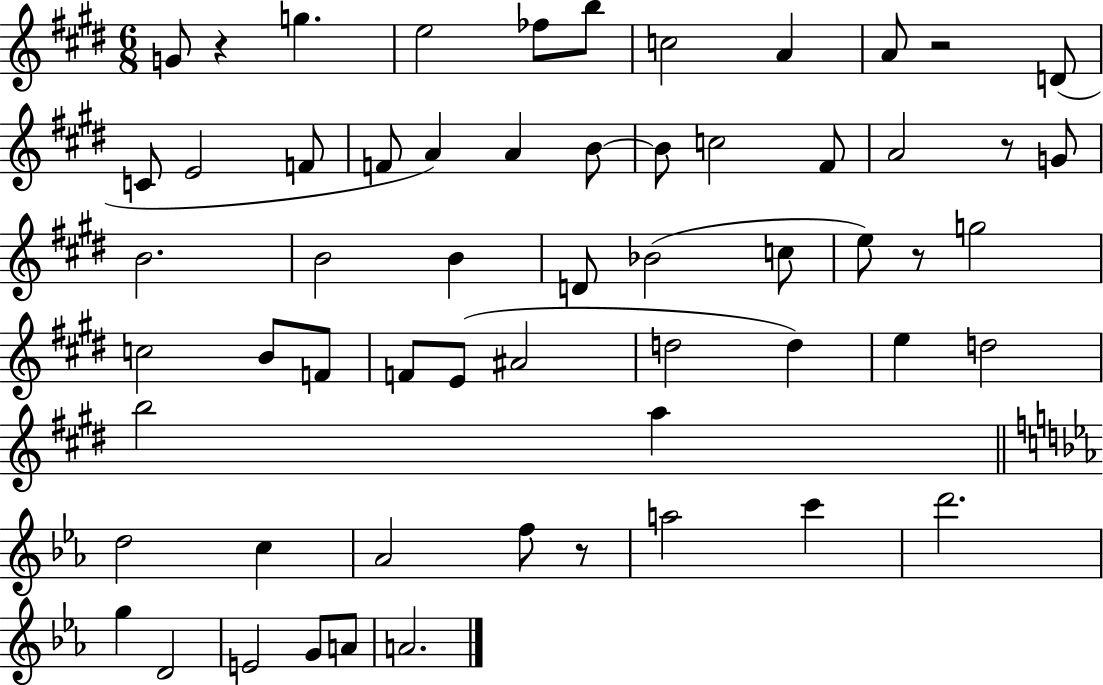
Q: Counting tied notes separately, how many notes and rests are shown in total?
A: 59